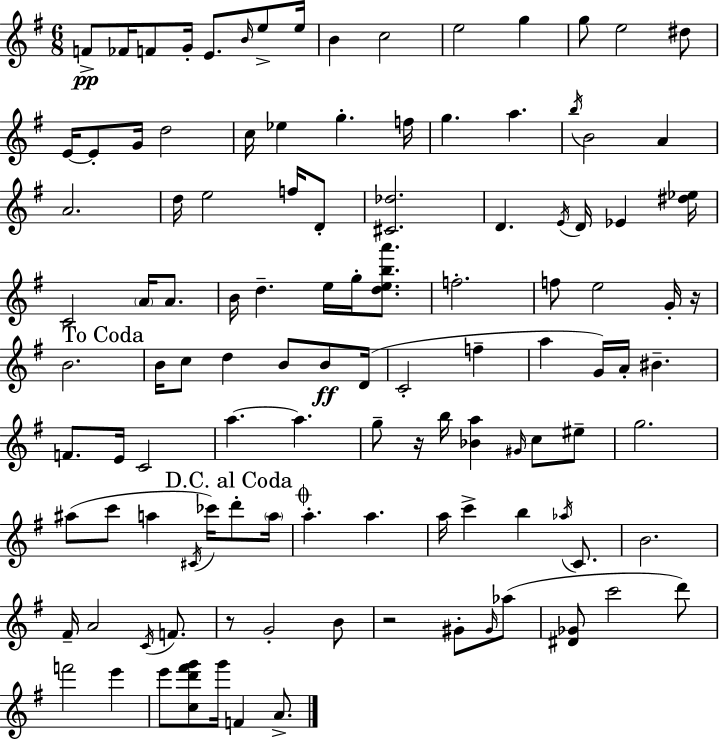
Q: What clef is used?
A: treble